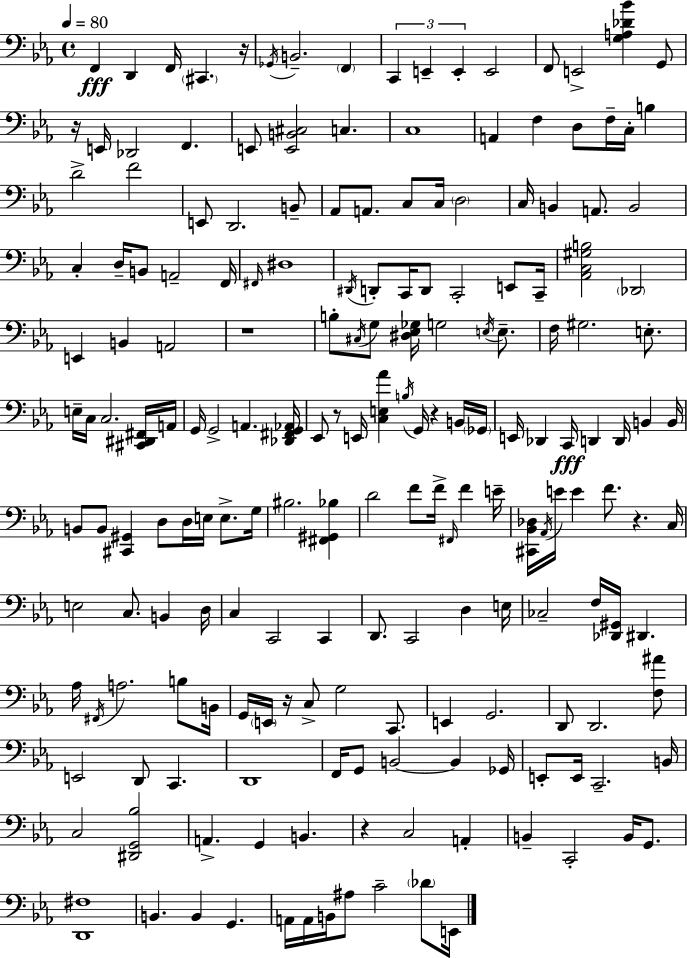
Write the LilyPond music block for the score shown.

{
  \clef bass
  \time 4/4
  \defaultTimeSignature
  \key ees \major
  \tempo 4 = 80
  f,4\fff d,4 f,16 \parenthesize cis,4. r16 | \acciaccatura { ges,16 } b,2.-- \parenthesize f,4 | \tuplet 3/2 { c,4 e,4-- e,4-. } e,2 | f,8 e,2-> <g a des' bes'>4 g,8 | \break r16 e,16 des,2 f,4. | e,8 <e, b, cis>2 c4. | c1 | a,4 f4 d8 f16-- c16-. b4 | \break d'2-> f'2 | e,8 d,2. b,8-- | aes,8 a,8. c8 c16 \parenthesize d2 | c16 b,4 a,8. b,2 | \break c4-. d16-- b,8 a,2-- f,16 | \grace { fis,16 } dis1 | \acciaccatura { dis,16 } d,8-. c,16 d,8 c,2-. e,8 c,16-- | <aes, c gis b>2 \parenthesize des,2 | \break e,4 b,4 a,2 | r1 | b8-. \acciaccatura { cis16 } g8 <dis ees ges>16 g2 \acciaccatura { e16 } e8.-- | f16 gis2. e8.-. | \break e16-- c16 c2. <cis, dis, fis,>16 a,16 | g,16 g,2-> a,4. <des, fis, g, aes,>16 | ees,8 r8 e,16 <c e aes'>4 \acciaccatura { b16 } g,16 r4 b,16 \parenthesize ges,16 | e,16 des,4 c,16\fff d,4 d,16 b,4 b,16 | \break b,8 b,8 <cis, gis,>4 d8 d16 e16 e8.-> g16 | bis2. <fis, gis, bes>4 | d'2 f'8 f'16-> \grace { fis,16 } f'4 e'16-- | <cis, bes, des>16 \acciaccatura { aes,16 } e'16 e'4 f'8. r4. c16 | \break e2 c8. b,4 d16 | c4 c,2 c,4 | d,8. c,2 d4 e16 | ces2-- f16 <des, gis,>16 dis,4. | \break aes16 \acciaccatura { fis,16 } a2. b8 b,16 | g,16 \parenthesize e,16 r16 c8-> g2 c,8. | e,4 g,2. | d,8 d,2. <f ais'>8 | \break e,2 d,8 c,4. | d,1 | f,16 g,8 b,2~ b,4 ges,16 | e,8-. e,16 c,2.-- b,16 | \break c2 <dis, g, bes>2 | a,4.-> g,4 b,4. | r4 c2 a,4-. | b,4-- c,2-. b,16 g,8. | \break <d, fis>1 | b,4. b,4 g,4. | a,16 a,16 b,16 ais8 c'2-- \parenthesize des'8 e,16 | \bar "|."
}